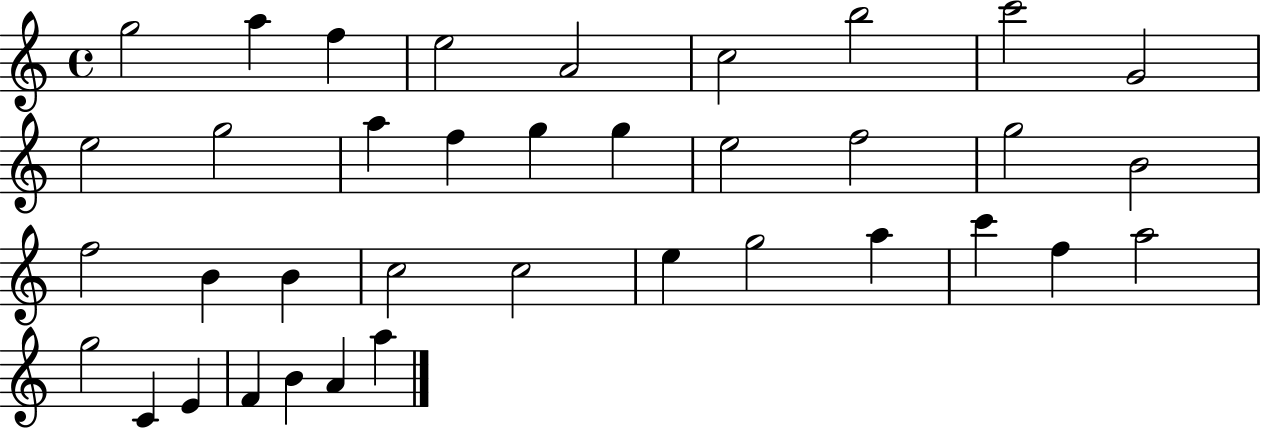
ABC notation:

X:1
T:
M:C
L:1/8
K:C
g4 a2 f2 | e4 A4 | c4 b4 | c'4 G4 |
e4 g4 | a2 f2 g2 g2 | e4 f4 | g4 B4 |
f4 B2 B2 | c4 c4 | e2 g4 a2 | c'2 f2 a4 |
g4 C2 E2 | F2 B2 A2 a2 |]